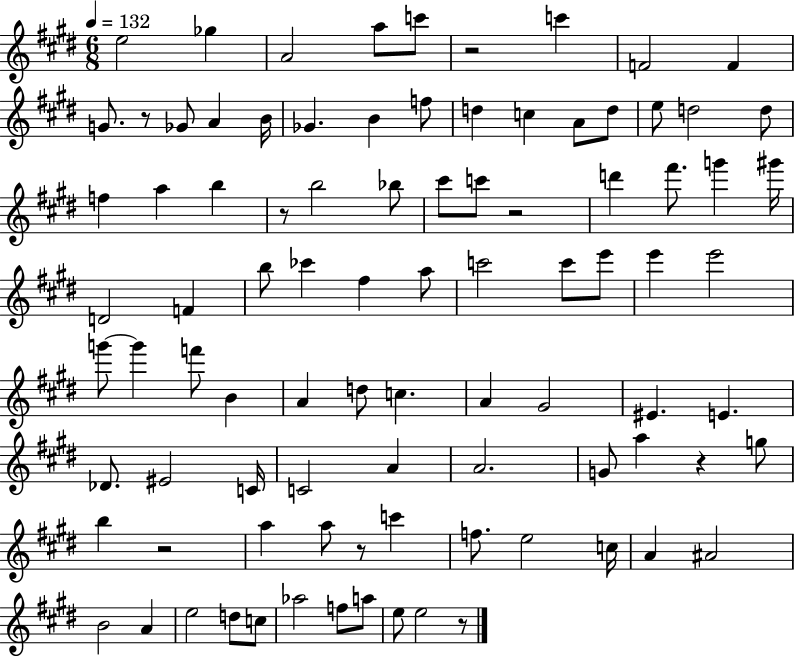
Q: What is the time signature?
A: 6/8